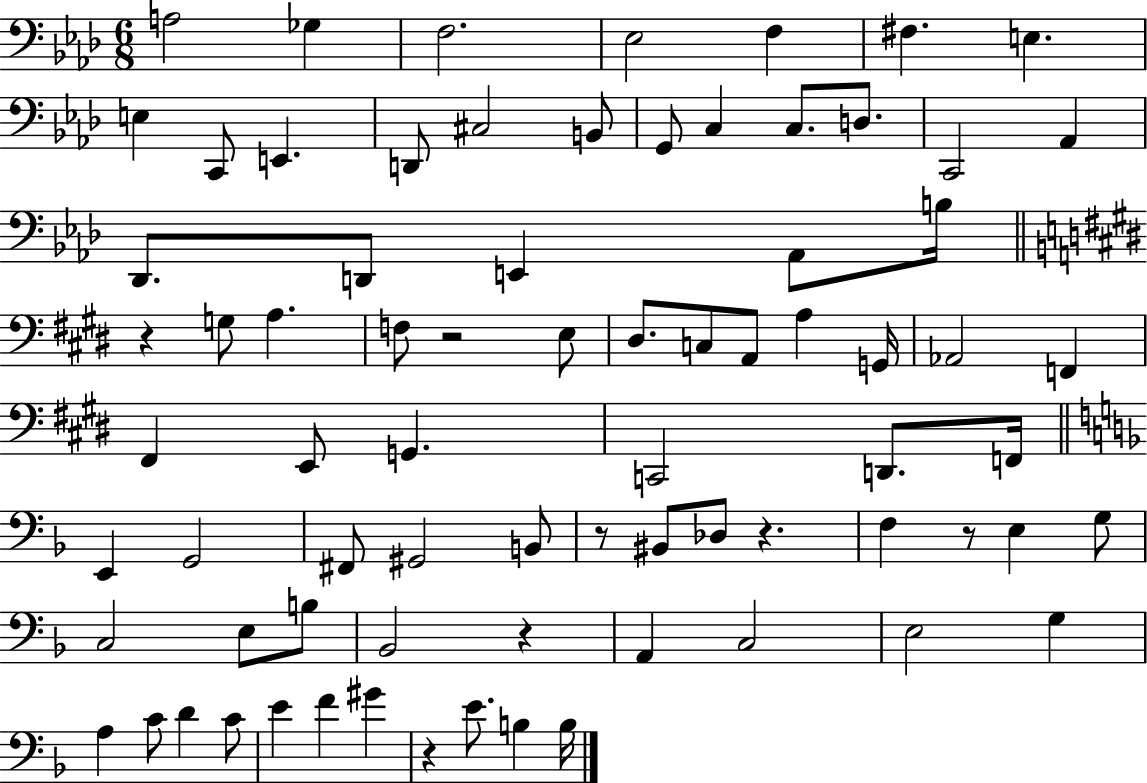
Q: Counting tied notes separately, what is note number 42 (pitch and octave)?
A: E2